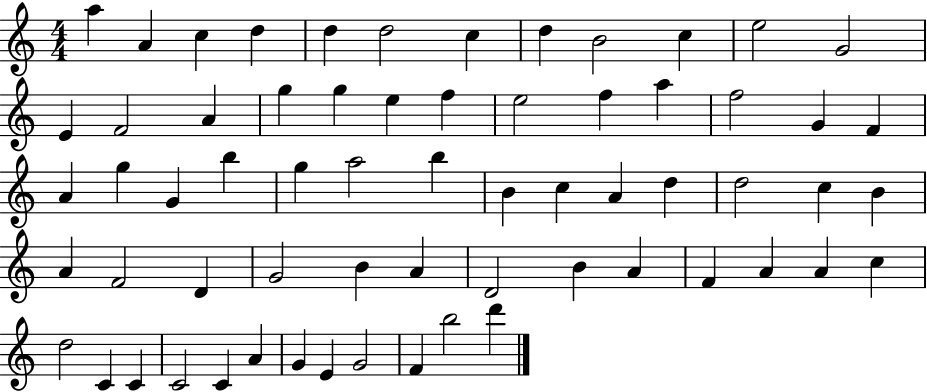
{
  \clef treble
  \numericTimeSignature
  \time 4/4
  \key c \major
  a''4 a'4 c''4 d''4 | d''4 d''2 c''4 | d''4 b'2 c''4 | e''2 g'2 | \break e'4 f'2 a'4 | g''4 g''4 e''4 f''4 | e''2 f''4 a''4 | f''2 g'4 f'4 | \break a'4 g''4 g'4 b''4 | g''4 a''2 b''4 | b'4 c''4 a'4 d''4 | d''2 c''4 b'4 | \break a'4 f'2 d'4 | g'2 b'4 a'4 | d'2 b'4 a'4 | f'4 a'4 a'4 c''4 | \break d''2 c'4 c'4 | c'2 c'4 a'4 | g'4 e'4 g'2 | f'4 b''2 d'''4 | \break \bar "|."
}